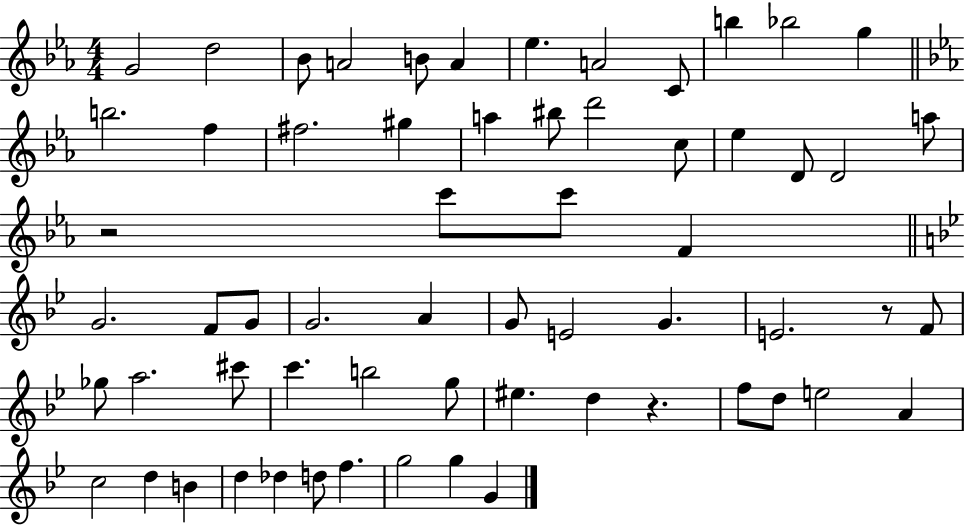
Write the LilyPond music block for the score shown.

{
  \clef treble
  \numericTimeSignature
  \time 4/4
  \key ees \major
  g'2 d''2 | bes'8 a'2 b'8 a'4 | ees''4. a'2 c'8 | b''4 bes''2 g''4 | \break \bar "||" \break \key ees \major b''2. f''4 | fis''2. gis''4 | a''4 bis''8 d'''2 c''8 | ees''4 d'8 d'2 a''8 | \break r2 c'''8 c'''8 f'4 | \bar "||" \break \key bes \major g'2. f'8 g'8 | g'2. a'4 | g'8 e'2 g'4. | e'2. r8 f'8 | \break ges''8 a''2. cis'''8 | c'''4. b''2 g''8 | eis''4. d''4 r4. | f''8 d''8 e''2 a'4 | \break c''2 d''4 b'4 | d''4 des''4 d''8 f''4. | g''2 g''4 g'4 | \bar "|."
}